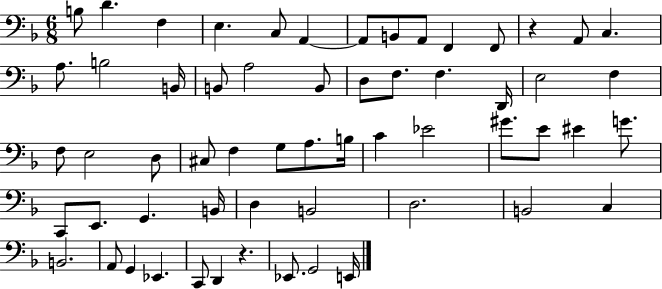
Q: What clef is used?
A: bass